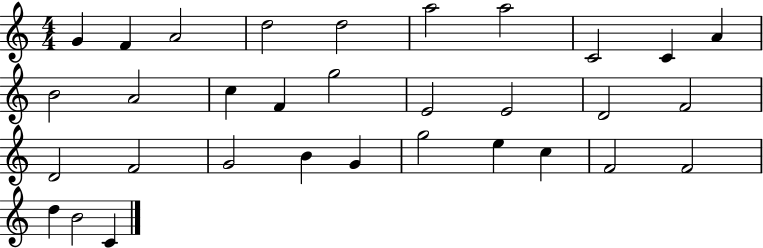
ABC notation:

X:1
T:
M:4/4
L:1/8
K:C
G2 F2 A4 | d4 d4 | a4 a4 | C4 C2 A2 |
B4 A4 | c2 F2 g4 | E4 E4 | D4 F4 |
D4 F4 | G4 B2 G2 | g4 e2 c2 | F4 F4 |
d2 B4 C2 |]